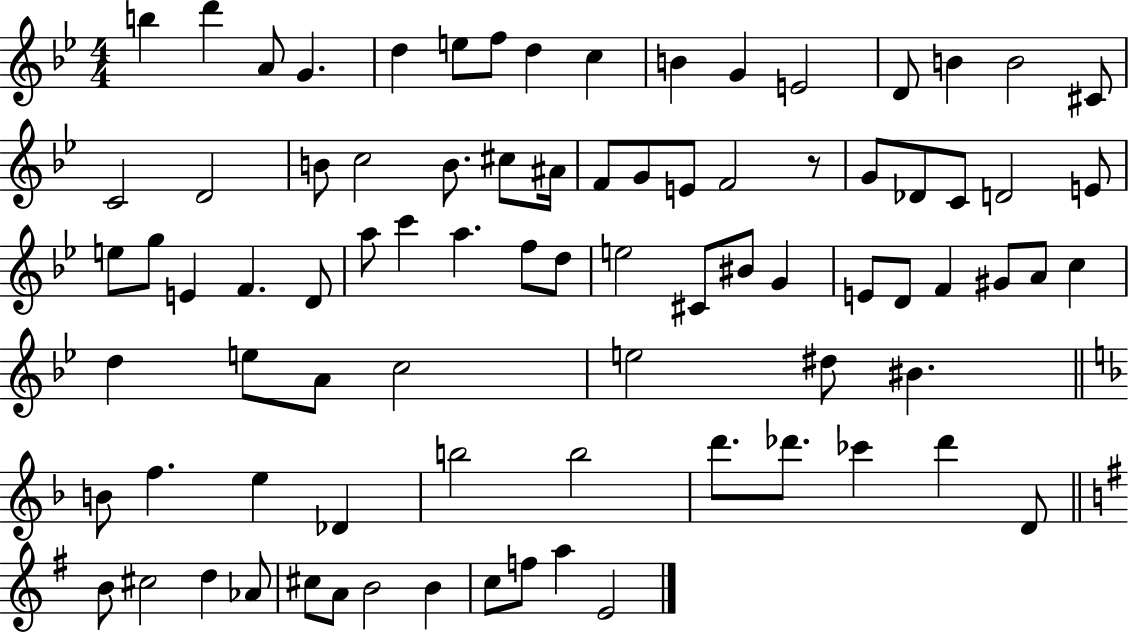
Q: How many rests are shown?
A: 1